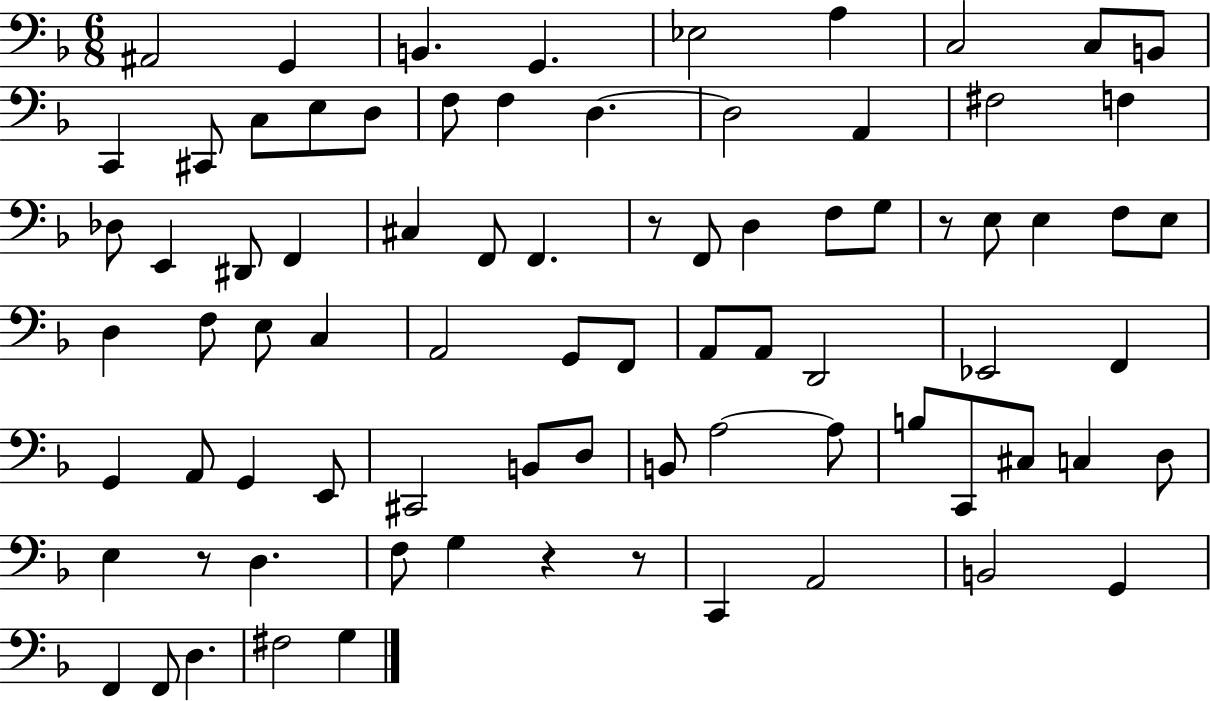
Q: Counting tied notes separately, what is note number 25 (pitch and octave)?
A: F2